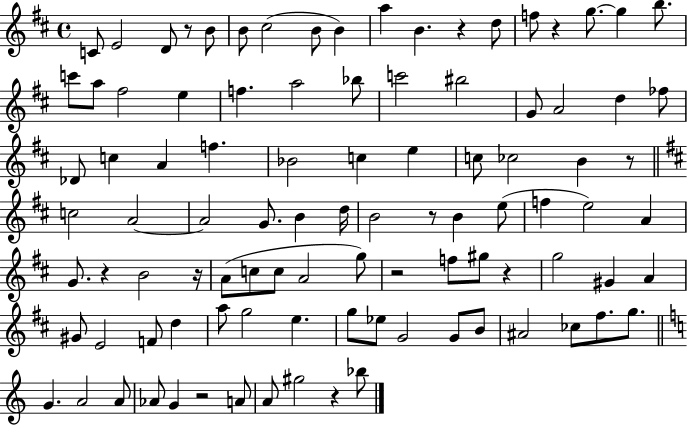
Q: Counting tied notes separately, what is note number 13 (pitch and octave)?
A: G5